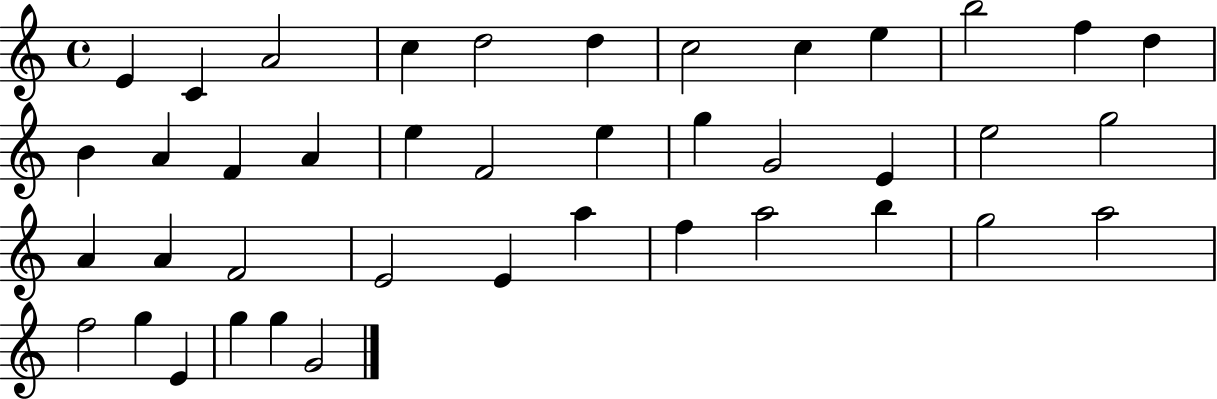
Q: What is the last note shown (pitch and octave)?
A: G4